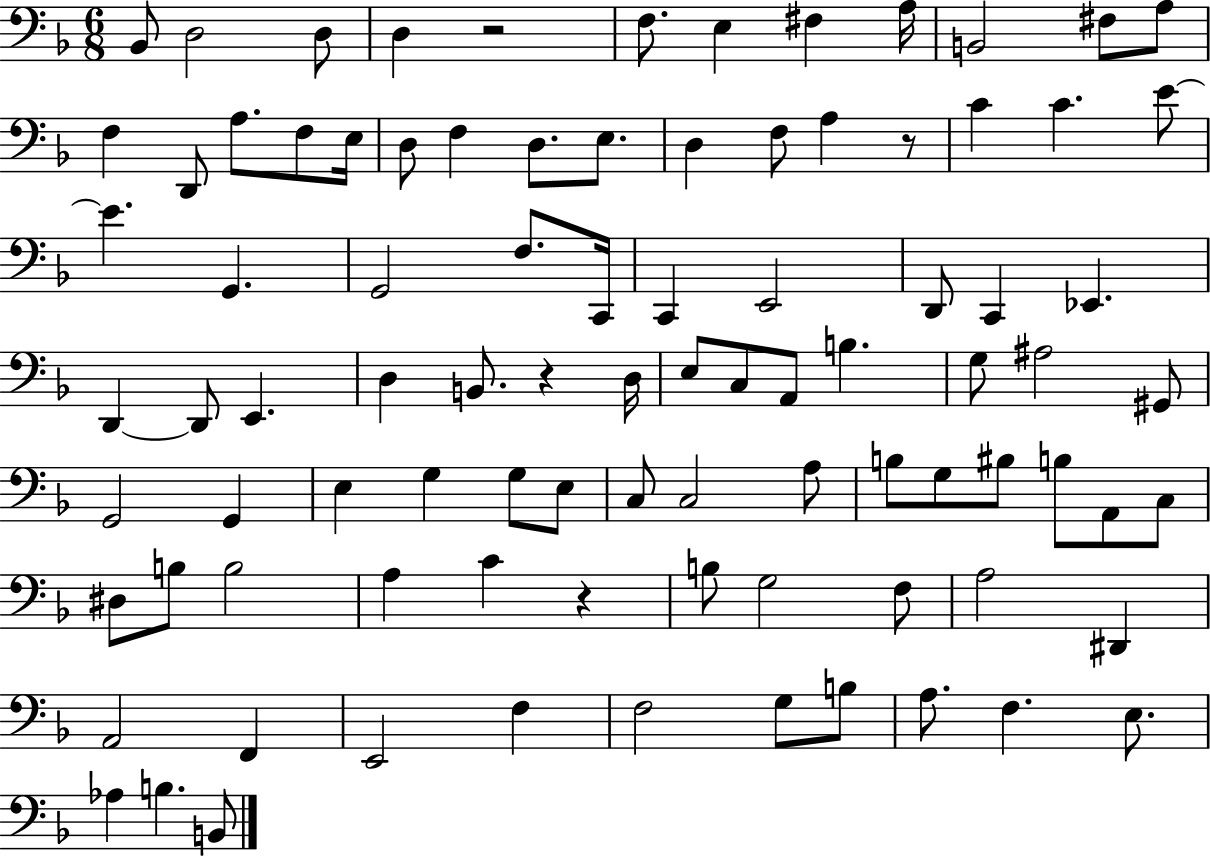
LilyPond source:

{
  \clef bass
  \numericTimeSignature
  \time 6/8
  \key f \major
  bes,8 d2 d8 | d4 r2 | f8. e4 fis4 a16 | b,2 fis8 a8 | \break f4 d,8 a8. f8 e16 | d8 f4 d8. e8. | d4 f8 a4 r8 | c'4 c'4. e'8~ | \break e'4. g,4. | g,2 f8. c,16 | c,4 e,2 | d,8 c,4 ees,4. | \break d,4~ d,8 e,4. | d4 b,8. r4 d16 | e8 c8 a,8 b4. | g8 ais2 gis,8 | \break g,2 g,4 | e4 g4 g8 e8 | c8 c2 a8 | b8 g8 bis8 b8 a,8 c8 | \break dis8 b8 b2 | a4 c'4 r4 | b8 g2 f8 | a2 dis,4 | \break a,2 f,4 | e,2 f4 | f2 g8 b8 | a8. f4. e8. | \break aes4 b4. b,8 | \bar "|."
}